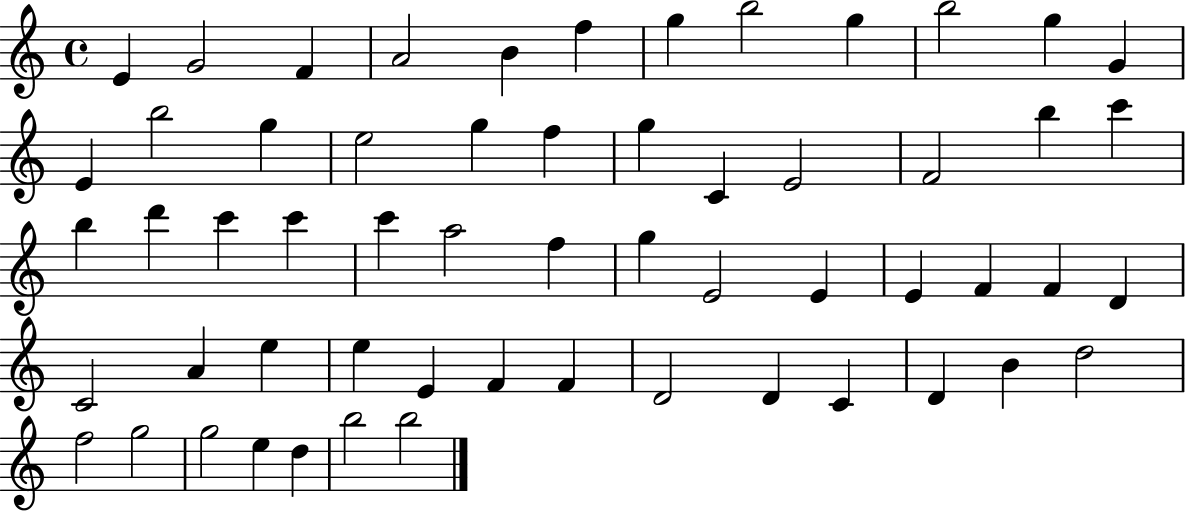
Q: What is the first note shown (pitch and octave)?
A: E4